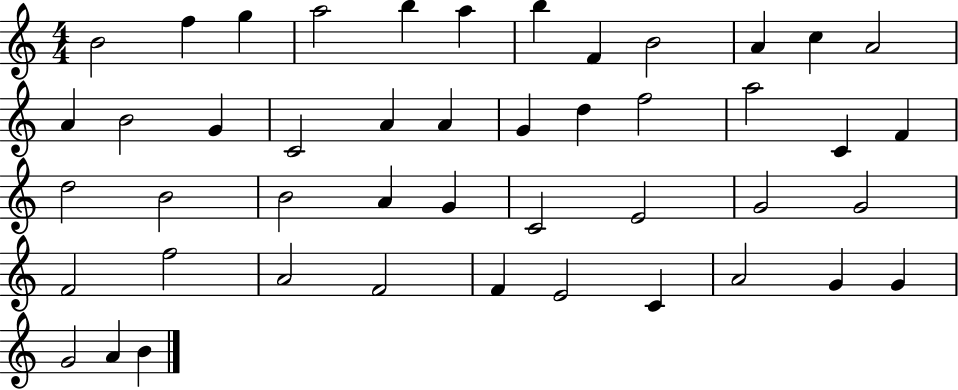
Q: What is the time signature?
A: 4/4